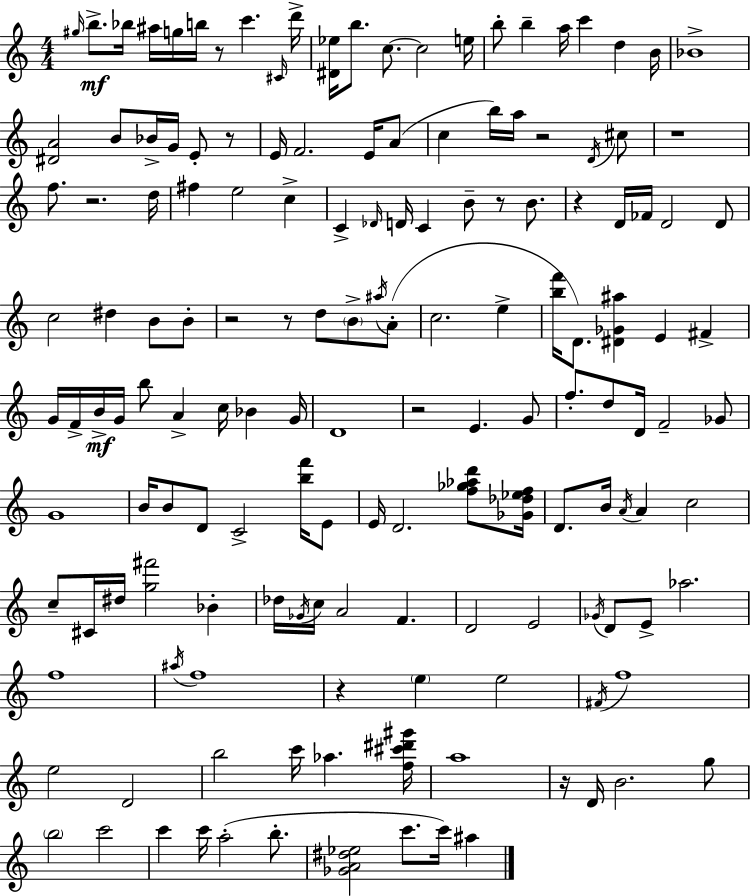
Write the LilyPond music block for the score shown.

{
  \clef treble
  \numericTimeSignature
  \time 4/4
  \key c \major
  \grace { gis''16 }\mf b''8.-> bes''16 ais''16 g''16 b''16 r8 c'''4. \grace { cis'16 } d'''16-> | <dis' ees''>16 b''8. c''8.~ c''2 e''16 | b''8-. b''4-- a''16 c'''4 d''4 b'16 | bes'1-> | \break <dis' a'>2 b'8 bes'16-> g'16 e'8-. r8 | e'16 f'2. e'16 a'8( | c''4 b''16) a''16 r2 \acciaccatura { d'16 } cis''8 | r1 | \break f''8. r2. d''16 | fis''4 e''2 c''4-> | c'4-> \grace { des'16 } d'16 c'4 b'8-- r8 b'8. | r4 d'16 fes'16 d'2 d'8 | \break c''2 dis''4 b'8 b'8-. | r2 r8 d''8 \parenthesize b'8-> \acciaccatura { ais''16 }( a'8-. | c''2. e''4-> | <b'' f'''>16 d'8.) <dis' ges' ais''>4 e'4 fis'4-> | \break g'16 f'16-> b'16->\mf g'16 b''8 a'4-> c''16 bes'4 g'16 | d'1 | r2 e'4. g'8 | f''8.-. d''8 d'16 f'2-- ges'8 | \break g'1 | b'16 b'8 d'8 c'2-> <b'' f'''>16 e'8 | e'16 d'2. <f'' ges'' aes'' d'''>8 <ges' des'' ees'' f''>16 | d'8. b'16 \acciaccatura { a'16 } a'4 c''2 | \break c''8-- cis'16 dis''16 <g'' fis'''>2 bes'4-. | des''16 \acciaccatura { ges'16 } c''16 a'2 f'4. | d'2 e'2 | \acciaccatura { ges'16 } d'8 e'8-> aes''2. | \break f''1 | \acciaccatura { ais''16 } f''1 | r4 \parenthesize e''4 e''2 | \acciaccatura { fis'16 } f''1 | \break e''2 d'2 | b''2 c'''16 aes''4. <f'' cis''' dis''' gis'''>16 | a''1 | r16 d'16 b'2. g''8 | \break \parenthesize b''2 c'''2 | c'''4 c'''16 a''2-.( b''8.-. | <ges' a' dis'' ees''>2 c'''8. c'''16) ais''4 | \bar "|."
}